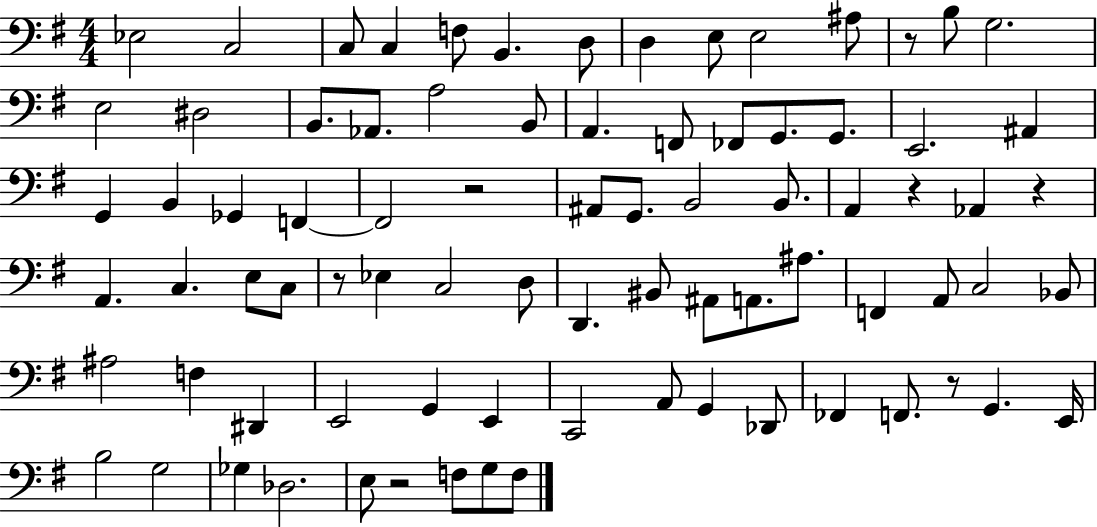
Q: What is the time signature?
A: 4/4